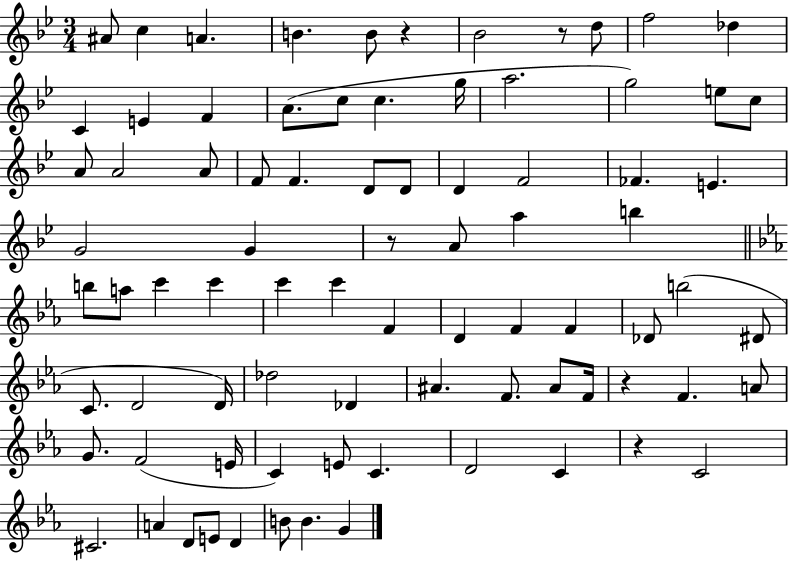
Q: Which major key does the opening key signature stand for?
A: Bb major